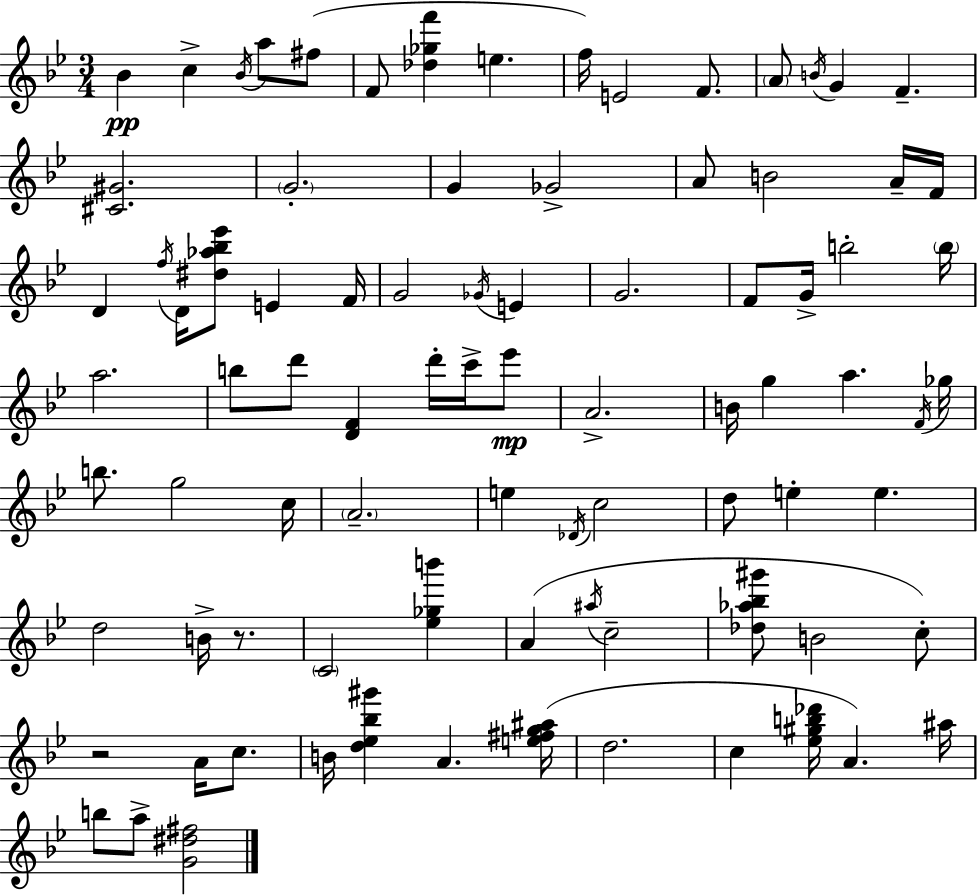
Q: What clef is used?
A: treble